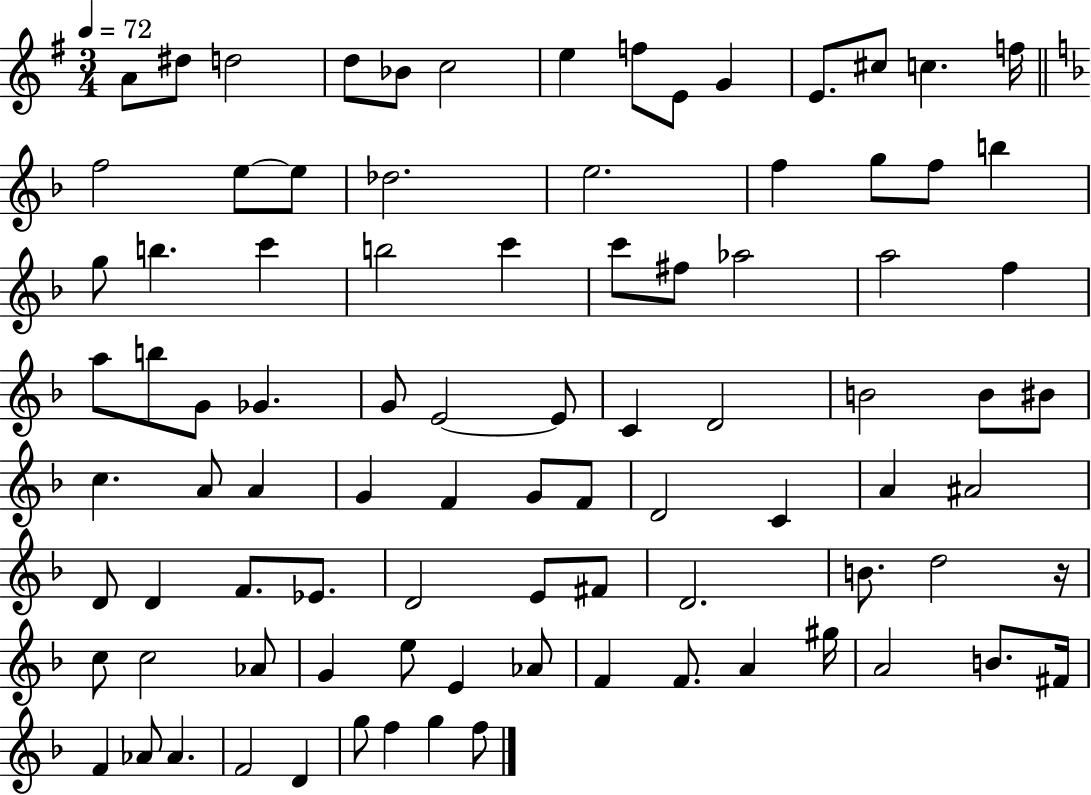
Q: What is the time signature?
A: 3/4